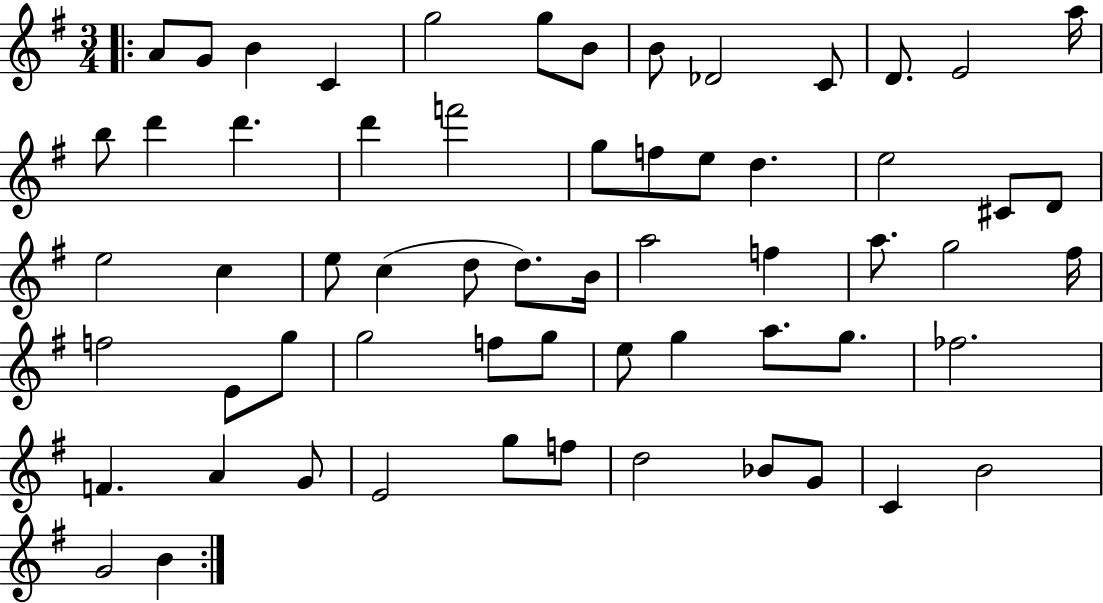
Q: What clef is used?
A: treble